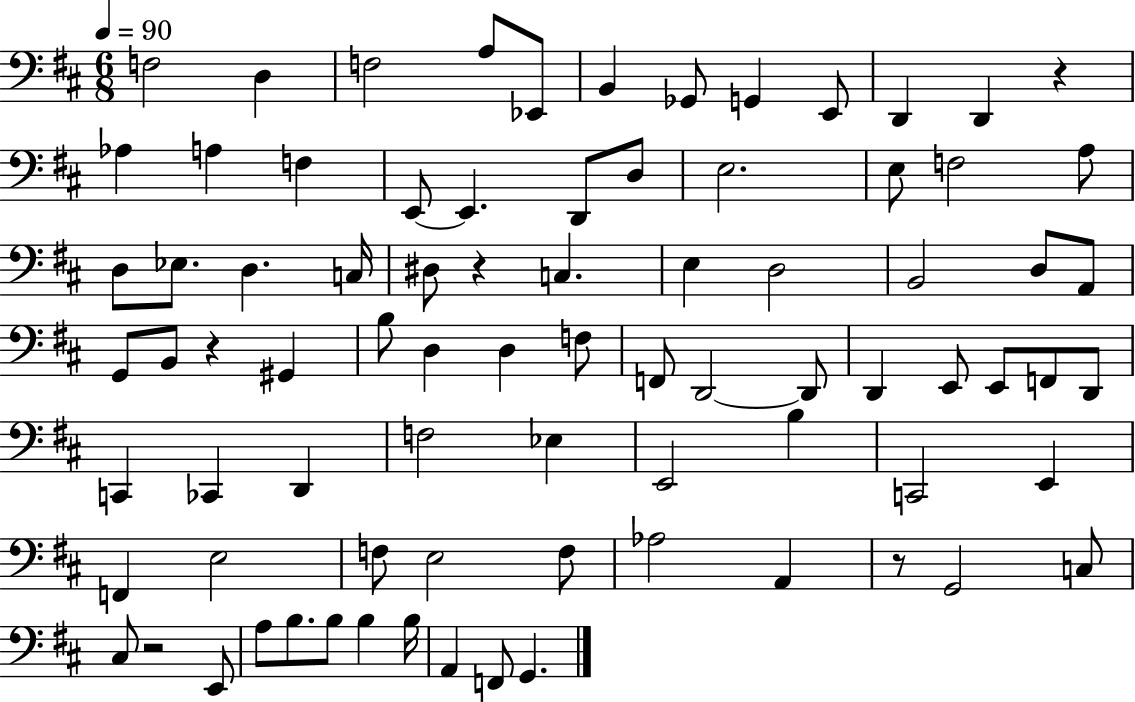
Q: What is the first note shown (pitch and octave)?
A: F3